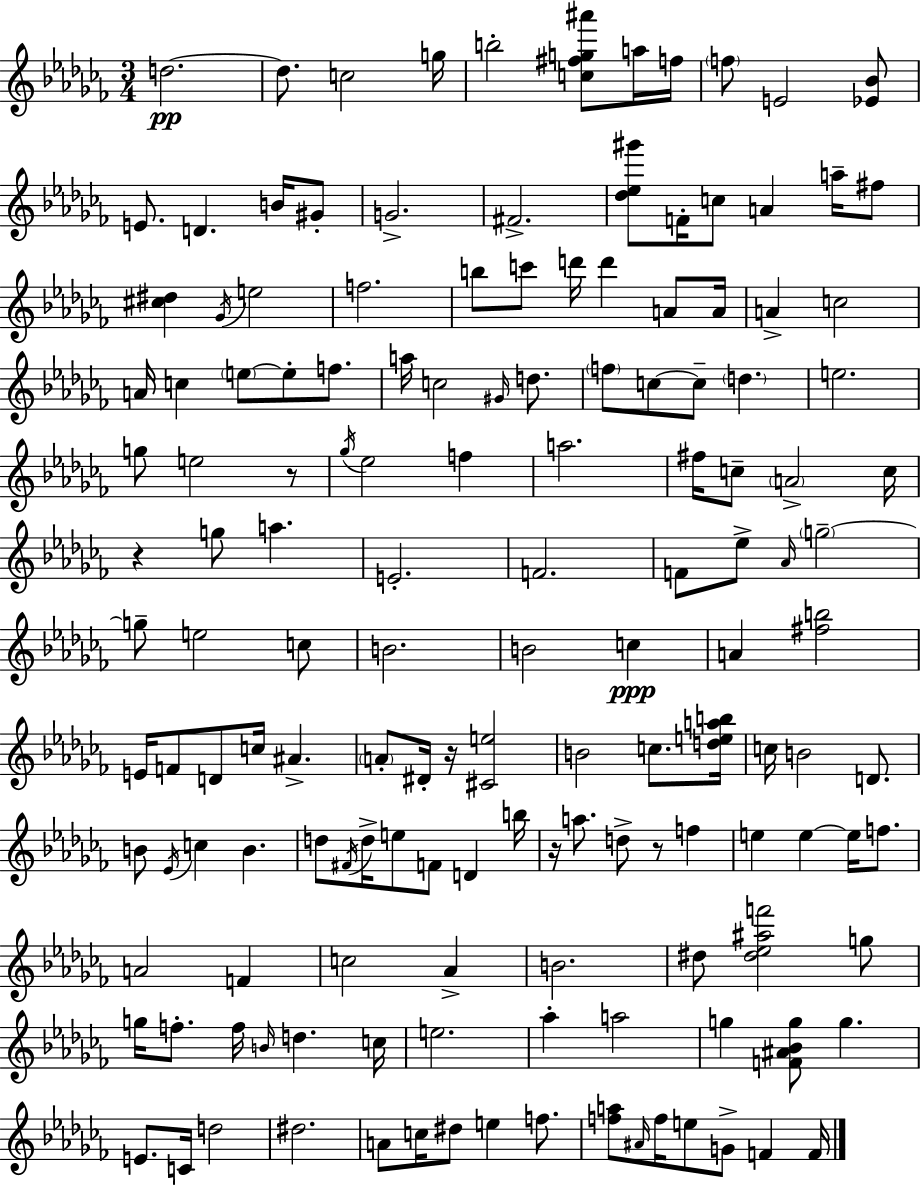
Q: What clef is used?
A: treble